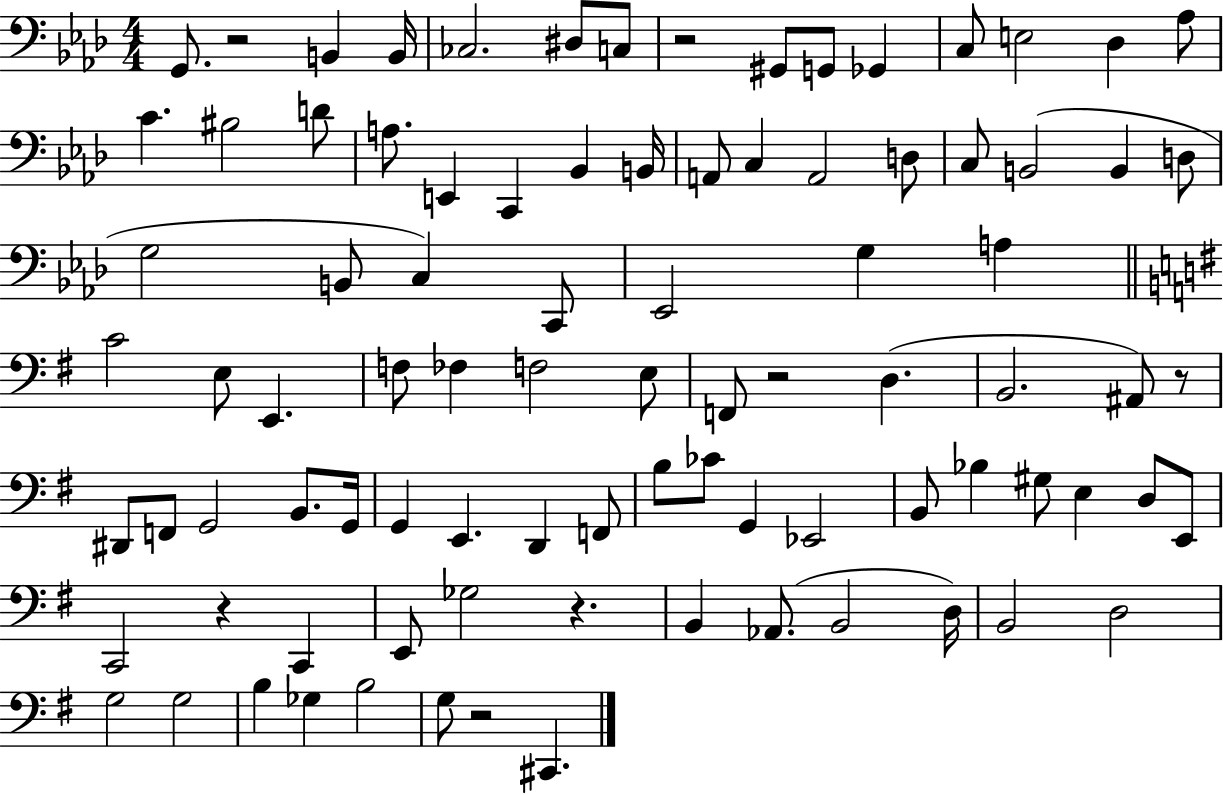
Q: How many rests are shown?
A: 7